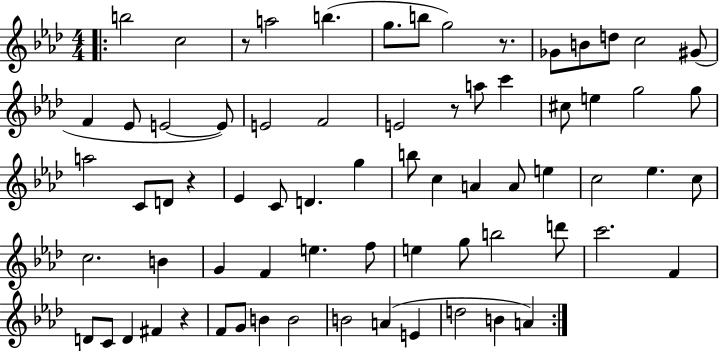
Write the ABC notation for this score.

X:1
T:
M:4/4
L:1/8
K:Ab
|: =b4 c4 | z =a4 (=b3 | g3/2 =b g4) z3/2 | _G =B =d c4 (^G |
F2 E =E4- =E) | =E4 F4 | =E4 z =a c'2 | ^c =e2 g4 g |
=a4 C =D z2 | E2 C =D3 g2 | =b c2 =A2 =A =e2 | c4 e3 c |
c6 =B2 | G2 F2 =e3 f | =e2 g =b4 =d' | c'6 F2 |
=D C =D2 ^F2 z2 | F G =B2 =B4 | =B4 (=A2 =E2 | =d4 =B2 =A2) :|